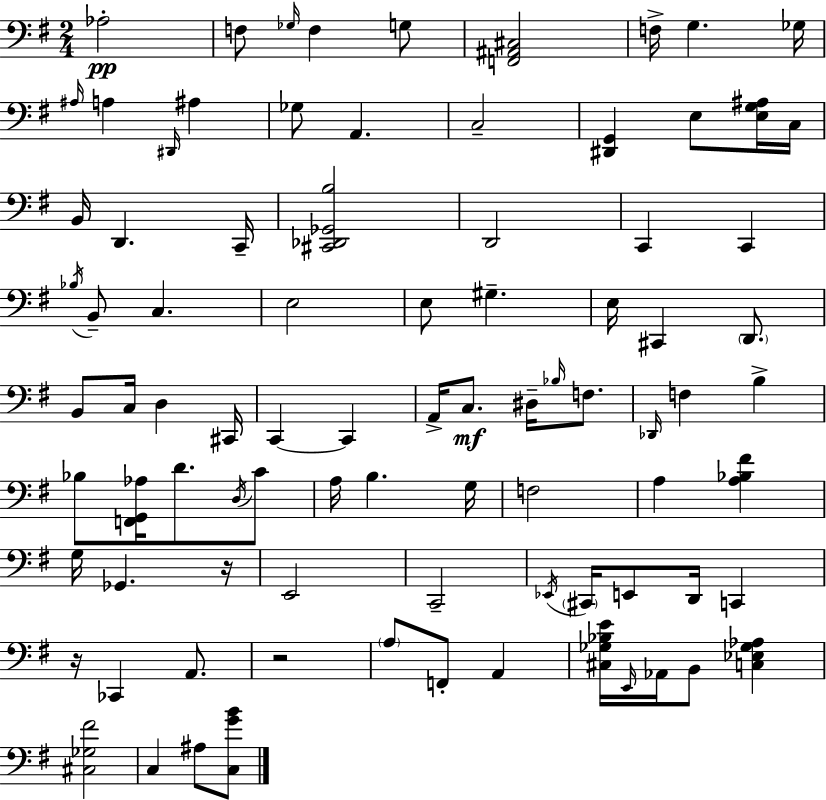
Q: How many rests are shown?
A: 3